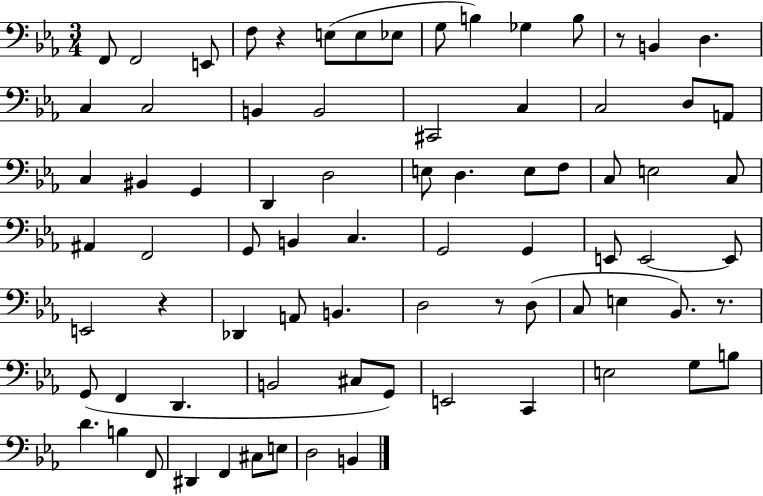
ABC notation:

X:1
T:
M:3/4
L:1/8
K:Eb clef=bass
F,, F,,4 =E,, | F, z2 (=E, =E, _E, | G, =B,2) _G,2 =B, | z =B,,2 D,3 |
C,2 C,4 | =B,,2 =B,,4 | ^C,,4 =C,2 | C,4 D, =A,, |
C,2 ^B,,2 G,,2 | D,,2 D,4 | =E, D,3 =E, F, | C, =E,4 C, |
^A,,2 F,,4 | G,, =B,,2 C,3 | G,,4 G,,2 | =E,, =E,,4- =E,, |
=E,,4 z2 | _D,,2 =A,, =B,,3 | D,4 z (D, | C, =E,2 B,,3/2) z3/2 |
(G,, F,,2 D,,3 | =B,,4 ^C, G,,) | =E,,4 C,,2 | =E,4 G, =B, |
D3 =B,2 F,, | ^D,,2 F,,2 ^C, =E, | D,4 =B,,2 |]